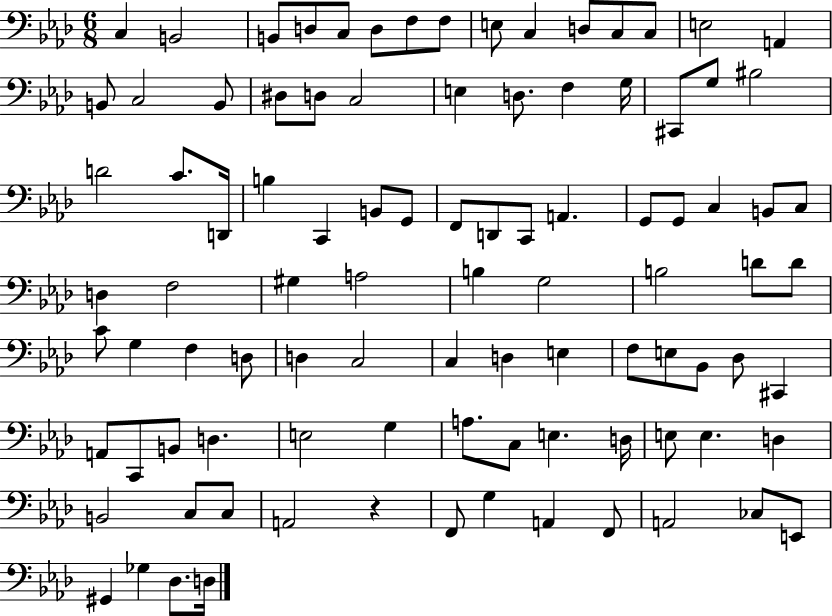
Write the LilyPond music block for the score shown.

{
  \clef bass
  \numericTimeSignature
  \time 6/8
  \key aes \major
  c4 b,2 | b,8 d8 c8 d8 f8 f8 | e8 c4 d8 c8 c8 | e2 a,4 | \break b,8 c2 b,8 | dis8 d8 c2 | e4 d8. f4 g16 | cis,8 g8 bis2 | \break d'2 c'8. d,16 | b4 c,4 b,8 g,8 | f,8 d,8 c,8 a,4. | g,8 g,8 c4 b,8 c8 | \break d4 f2 | gis4 a2 | b4 g2 | b2 d'8 d'8 | \break c'8 g4 f4 d8 | d4 c2 | c4 d4 e4 | f8 e8 bes,8 des8 cis,4 | \break a,8 c,8 b,8 d4. | e2 g4 | a8. c8 e4. d16 | e8 e4. d4 | \break b,2 c8 c8 | a,2 r4 | f,8 g4 a,4 f,8 | a,2 ces8 e,8 | \break gis,4 ges4 des8. d16 | \bar "|."
}